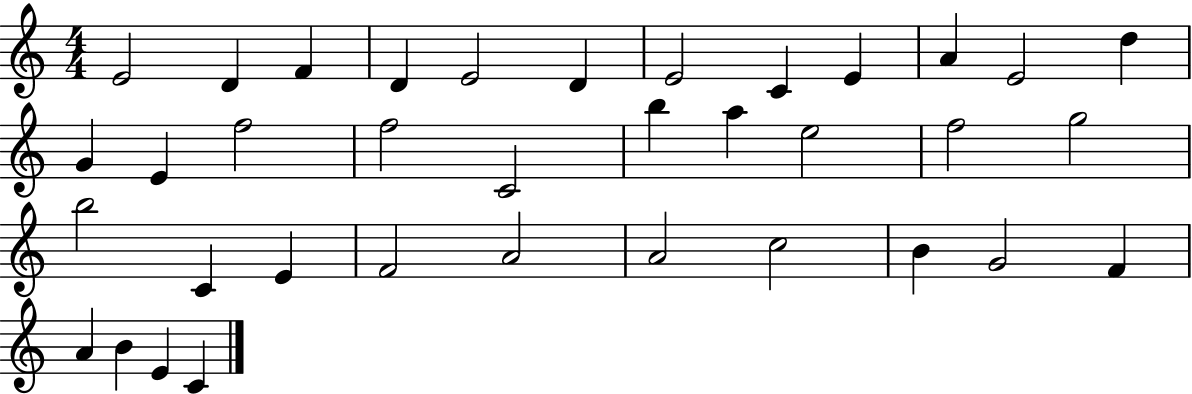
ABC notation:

X:1
T:
M:4/4
L:1/8
K:C
E4 D2 F2 | D2 E4 D2 | E4 C2 E2 | A2 E4 d2 |
G2 E2 f4 | f4 C4 | b2 a2 e4 | f4 g4 |
b4 C2 E2 | F4 A4 | A4 c4 | B2 G4 F2 |
A2 B2 E2 C2 |]